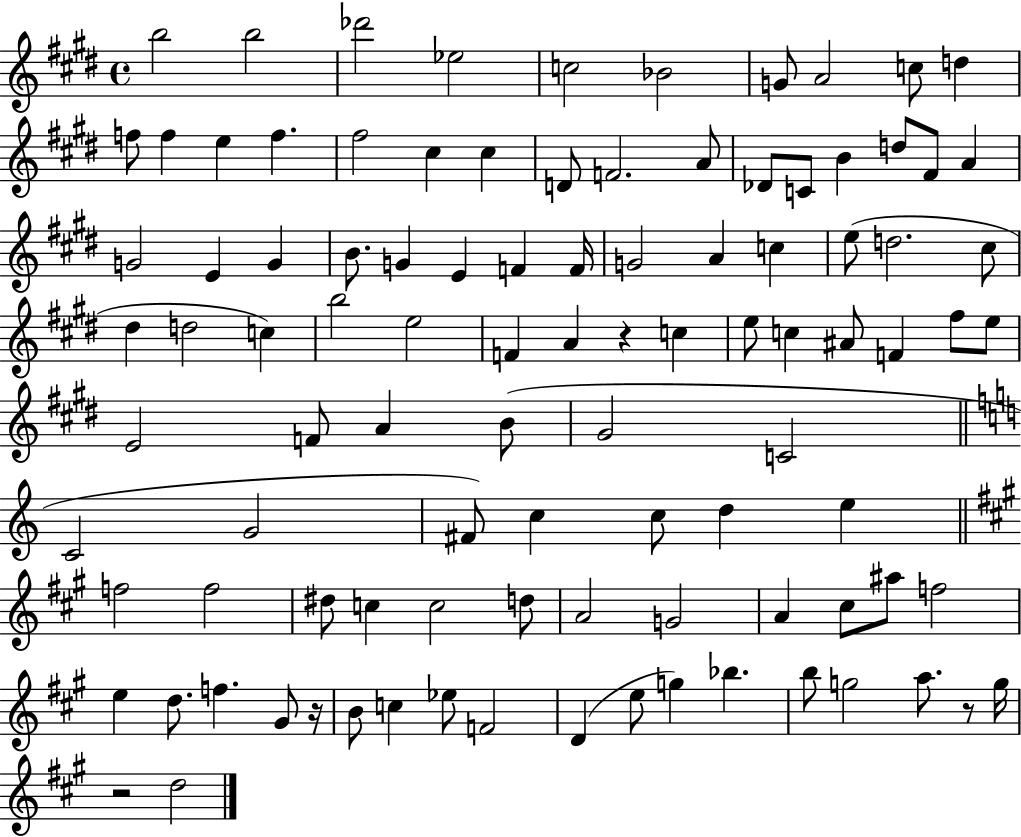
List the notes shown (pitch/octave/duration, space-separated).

B5/h B5/h Db6/h Eb5/h C5/h Bb4/h G4/e A4/h C5/e D5/q F5/e F5/q E5/q F5/q. F#5/h C#5/q C#5/q D4/e F4/h. A4/e Db4/e C4/e B4/q D5/e F#4/e A4/q G4/h E4/q G4/q B4/e. G4/q E4/q F4/q F4/s G4/h A4/q C5/q E5/e D5/h. C#5/e D#5/q D5/h C5/q B5/h E5/h F4/q A4/q R/q C5/q E5/e C5/q A#4/e F4/q F#5/e E5/e E4/h F4/e A4/q B4/e G#4/h C4/h C4/h G4/h F#4/e C5/q C5/e D5/q E5/q F5/h F5/h D#5/e C5/q C5/h D5/e A4/h G4/h A4/q C#5/e A#5/e F5/h E5/q D5/e. F5/q. G#4/e R/s B4/e C5/q Eb5/e F4/h D4/q E5/e G5/q Bb5/q. B5/e G5/h A5/e. R/e G5/s R/h D5/h